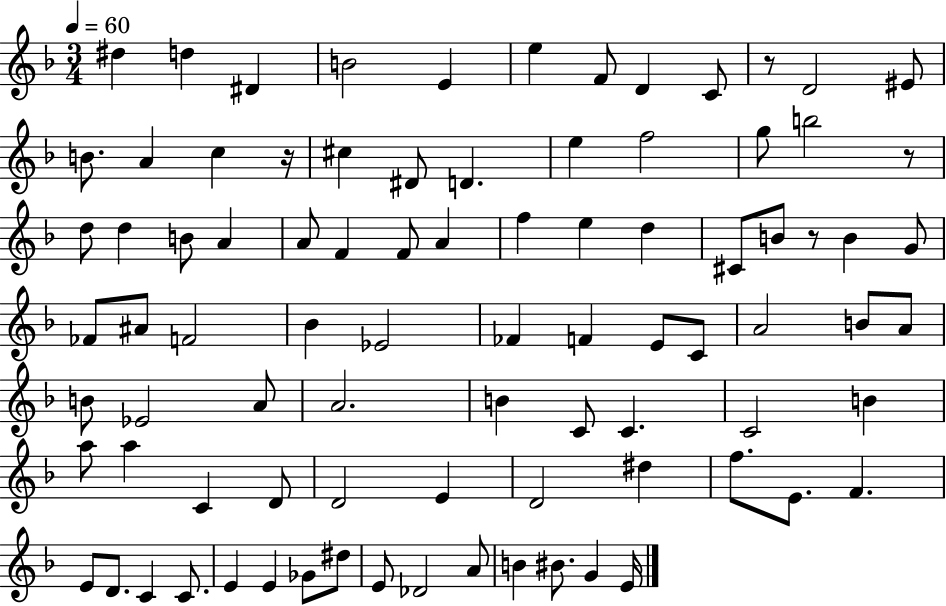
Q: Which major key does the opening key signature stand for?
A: F major